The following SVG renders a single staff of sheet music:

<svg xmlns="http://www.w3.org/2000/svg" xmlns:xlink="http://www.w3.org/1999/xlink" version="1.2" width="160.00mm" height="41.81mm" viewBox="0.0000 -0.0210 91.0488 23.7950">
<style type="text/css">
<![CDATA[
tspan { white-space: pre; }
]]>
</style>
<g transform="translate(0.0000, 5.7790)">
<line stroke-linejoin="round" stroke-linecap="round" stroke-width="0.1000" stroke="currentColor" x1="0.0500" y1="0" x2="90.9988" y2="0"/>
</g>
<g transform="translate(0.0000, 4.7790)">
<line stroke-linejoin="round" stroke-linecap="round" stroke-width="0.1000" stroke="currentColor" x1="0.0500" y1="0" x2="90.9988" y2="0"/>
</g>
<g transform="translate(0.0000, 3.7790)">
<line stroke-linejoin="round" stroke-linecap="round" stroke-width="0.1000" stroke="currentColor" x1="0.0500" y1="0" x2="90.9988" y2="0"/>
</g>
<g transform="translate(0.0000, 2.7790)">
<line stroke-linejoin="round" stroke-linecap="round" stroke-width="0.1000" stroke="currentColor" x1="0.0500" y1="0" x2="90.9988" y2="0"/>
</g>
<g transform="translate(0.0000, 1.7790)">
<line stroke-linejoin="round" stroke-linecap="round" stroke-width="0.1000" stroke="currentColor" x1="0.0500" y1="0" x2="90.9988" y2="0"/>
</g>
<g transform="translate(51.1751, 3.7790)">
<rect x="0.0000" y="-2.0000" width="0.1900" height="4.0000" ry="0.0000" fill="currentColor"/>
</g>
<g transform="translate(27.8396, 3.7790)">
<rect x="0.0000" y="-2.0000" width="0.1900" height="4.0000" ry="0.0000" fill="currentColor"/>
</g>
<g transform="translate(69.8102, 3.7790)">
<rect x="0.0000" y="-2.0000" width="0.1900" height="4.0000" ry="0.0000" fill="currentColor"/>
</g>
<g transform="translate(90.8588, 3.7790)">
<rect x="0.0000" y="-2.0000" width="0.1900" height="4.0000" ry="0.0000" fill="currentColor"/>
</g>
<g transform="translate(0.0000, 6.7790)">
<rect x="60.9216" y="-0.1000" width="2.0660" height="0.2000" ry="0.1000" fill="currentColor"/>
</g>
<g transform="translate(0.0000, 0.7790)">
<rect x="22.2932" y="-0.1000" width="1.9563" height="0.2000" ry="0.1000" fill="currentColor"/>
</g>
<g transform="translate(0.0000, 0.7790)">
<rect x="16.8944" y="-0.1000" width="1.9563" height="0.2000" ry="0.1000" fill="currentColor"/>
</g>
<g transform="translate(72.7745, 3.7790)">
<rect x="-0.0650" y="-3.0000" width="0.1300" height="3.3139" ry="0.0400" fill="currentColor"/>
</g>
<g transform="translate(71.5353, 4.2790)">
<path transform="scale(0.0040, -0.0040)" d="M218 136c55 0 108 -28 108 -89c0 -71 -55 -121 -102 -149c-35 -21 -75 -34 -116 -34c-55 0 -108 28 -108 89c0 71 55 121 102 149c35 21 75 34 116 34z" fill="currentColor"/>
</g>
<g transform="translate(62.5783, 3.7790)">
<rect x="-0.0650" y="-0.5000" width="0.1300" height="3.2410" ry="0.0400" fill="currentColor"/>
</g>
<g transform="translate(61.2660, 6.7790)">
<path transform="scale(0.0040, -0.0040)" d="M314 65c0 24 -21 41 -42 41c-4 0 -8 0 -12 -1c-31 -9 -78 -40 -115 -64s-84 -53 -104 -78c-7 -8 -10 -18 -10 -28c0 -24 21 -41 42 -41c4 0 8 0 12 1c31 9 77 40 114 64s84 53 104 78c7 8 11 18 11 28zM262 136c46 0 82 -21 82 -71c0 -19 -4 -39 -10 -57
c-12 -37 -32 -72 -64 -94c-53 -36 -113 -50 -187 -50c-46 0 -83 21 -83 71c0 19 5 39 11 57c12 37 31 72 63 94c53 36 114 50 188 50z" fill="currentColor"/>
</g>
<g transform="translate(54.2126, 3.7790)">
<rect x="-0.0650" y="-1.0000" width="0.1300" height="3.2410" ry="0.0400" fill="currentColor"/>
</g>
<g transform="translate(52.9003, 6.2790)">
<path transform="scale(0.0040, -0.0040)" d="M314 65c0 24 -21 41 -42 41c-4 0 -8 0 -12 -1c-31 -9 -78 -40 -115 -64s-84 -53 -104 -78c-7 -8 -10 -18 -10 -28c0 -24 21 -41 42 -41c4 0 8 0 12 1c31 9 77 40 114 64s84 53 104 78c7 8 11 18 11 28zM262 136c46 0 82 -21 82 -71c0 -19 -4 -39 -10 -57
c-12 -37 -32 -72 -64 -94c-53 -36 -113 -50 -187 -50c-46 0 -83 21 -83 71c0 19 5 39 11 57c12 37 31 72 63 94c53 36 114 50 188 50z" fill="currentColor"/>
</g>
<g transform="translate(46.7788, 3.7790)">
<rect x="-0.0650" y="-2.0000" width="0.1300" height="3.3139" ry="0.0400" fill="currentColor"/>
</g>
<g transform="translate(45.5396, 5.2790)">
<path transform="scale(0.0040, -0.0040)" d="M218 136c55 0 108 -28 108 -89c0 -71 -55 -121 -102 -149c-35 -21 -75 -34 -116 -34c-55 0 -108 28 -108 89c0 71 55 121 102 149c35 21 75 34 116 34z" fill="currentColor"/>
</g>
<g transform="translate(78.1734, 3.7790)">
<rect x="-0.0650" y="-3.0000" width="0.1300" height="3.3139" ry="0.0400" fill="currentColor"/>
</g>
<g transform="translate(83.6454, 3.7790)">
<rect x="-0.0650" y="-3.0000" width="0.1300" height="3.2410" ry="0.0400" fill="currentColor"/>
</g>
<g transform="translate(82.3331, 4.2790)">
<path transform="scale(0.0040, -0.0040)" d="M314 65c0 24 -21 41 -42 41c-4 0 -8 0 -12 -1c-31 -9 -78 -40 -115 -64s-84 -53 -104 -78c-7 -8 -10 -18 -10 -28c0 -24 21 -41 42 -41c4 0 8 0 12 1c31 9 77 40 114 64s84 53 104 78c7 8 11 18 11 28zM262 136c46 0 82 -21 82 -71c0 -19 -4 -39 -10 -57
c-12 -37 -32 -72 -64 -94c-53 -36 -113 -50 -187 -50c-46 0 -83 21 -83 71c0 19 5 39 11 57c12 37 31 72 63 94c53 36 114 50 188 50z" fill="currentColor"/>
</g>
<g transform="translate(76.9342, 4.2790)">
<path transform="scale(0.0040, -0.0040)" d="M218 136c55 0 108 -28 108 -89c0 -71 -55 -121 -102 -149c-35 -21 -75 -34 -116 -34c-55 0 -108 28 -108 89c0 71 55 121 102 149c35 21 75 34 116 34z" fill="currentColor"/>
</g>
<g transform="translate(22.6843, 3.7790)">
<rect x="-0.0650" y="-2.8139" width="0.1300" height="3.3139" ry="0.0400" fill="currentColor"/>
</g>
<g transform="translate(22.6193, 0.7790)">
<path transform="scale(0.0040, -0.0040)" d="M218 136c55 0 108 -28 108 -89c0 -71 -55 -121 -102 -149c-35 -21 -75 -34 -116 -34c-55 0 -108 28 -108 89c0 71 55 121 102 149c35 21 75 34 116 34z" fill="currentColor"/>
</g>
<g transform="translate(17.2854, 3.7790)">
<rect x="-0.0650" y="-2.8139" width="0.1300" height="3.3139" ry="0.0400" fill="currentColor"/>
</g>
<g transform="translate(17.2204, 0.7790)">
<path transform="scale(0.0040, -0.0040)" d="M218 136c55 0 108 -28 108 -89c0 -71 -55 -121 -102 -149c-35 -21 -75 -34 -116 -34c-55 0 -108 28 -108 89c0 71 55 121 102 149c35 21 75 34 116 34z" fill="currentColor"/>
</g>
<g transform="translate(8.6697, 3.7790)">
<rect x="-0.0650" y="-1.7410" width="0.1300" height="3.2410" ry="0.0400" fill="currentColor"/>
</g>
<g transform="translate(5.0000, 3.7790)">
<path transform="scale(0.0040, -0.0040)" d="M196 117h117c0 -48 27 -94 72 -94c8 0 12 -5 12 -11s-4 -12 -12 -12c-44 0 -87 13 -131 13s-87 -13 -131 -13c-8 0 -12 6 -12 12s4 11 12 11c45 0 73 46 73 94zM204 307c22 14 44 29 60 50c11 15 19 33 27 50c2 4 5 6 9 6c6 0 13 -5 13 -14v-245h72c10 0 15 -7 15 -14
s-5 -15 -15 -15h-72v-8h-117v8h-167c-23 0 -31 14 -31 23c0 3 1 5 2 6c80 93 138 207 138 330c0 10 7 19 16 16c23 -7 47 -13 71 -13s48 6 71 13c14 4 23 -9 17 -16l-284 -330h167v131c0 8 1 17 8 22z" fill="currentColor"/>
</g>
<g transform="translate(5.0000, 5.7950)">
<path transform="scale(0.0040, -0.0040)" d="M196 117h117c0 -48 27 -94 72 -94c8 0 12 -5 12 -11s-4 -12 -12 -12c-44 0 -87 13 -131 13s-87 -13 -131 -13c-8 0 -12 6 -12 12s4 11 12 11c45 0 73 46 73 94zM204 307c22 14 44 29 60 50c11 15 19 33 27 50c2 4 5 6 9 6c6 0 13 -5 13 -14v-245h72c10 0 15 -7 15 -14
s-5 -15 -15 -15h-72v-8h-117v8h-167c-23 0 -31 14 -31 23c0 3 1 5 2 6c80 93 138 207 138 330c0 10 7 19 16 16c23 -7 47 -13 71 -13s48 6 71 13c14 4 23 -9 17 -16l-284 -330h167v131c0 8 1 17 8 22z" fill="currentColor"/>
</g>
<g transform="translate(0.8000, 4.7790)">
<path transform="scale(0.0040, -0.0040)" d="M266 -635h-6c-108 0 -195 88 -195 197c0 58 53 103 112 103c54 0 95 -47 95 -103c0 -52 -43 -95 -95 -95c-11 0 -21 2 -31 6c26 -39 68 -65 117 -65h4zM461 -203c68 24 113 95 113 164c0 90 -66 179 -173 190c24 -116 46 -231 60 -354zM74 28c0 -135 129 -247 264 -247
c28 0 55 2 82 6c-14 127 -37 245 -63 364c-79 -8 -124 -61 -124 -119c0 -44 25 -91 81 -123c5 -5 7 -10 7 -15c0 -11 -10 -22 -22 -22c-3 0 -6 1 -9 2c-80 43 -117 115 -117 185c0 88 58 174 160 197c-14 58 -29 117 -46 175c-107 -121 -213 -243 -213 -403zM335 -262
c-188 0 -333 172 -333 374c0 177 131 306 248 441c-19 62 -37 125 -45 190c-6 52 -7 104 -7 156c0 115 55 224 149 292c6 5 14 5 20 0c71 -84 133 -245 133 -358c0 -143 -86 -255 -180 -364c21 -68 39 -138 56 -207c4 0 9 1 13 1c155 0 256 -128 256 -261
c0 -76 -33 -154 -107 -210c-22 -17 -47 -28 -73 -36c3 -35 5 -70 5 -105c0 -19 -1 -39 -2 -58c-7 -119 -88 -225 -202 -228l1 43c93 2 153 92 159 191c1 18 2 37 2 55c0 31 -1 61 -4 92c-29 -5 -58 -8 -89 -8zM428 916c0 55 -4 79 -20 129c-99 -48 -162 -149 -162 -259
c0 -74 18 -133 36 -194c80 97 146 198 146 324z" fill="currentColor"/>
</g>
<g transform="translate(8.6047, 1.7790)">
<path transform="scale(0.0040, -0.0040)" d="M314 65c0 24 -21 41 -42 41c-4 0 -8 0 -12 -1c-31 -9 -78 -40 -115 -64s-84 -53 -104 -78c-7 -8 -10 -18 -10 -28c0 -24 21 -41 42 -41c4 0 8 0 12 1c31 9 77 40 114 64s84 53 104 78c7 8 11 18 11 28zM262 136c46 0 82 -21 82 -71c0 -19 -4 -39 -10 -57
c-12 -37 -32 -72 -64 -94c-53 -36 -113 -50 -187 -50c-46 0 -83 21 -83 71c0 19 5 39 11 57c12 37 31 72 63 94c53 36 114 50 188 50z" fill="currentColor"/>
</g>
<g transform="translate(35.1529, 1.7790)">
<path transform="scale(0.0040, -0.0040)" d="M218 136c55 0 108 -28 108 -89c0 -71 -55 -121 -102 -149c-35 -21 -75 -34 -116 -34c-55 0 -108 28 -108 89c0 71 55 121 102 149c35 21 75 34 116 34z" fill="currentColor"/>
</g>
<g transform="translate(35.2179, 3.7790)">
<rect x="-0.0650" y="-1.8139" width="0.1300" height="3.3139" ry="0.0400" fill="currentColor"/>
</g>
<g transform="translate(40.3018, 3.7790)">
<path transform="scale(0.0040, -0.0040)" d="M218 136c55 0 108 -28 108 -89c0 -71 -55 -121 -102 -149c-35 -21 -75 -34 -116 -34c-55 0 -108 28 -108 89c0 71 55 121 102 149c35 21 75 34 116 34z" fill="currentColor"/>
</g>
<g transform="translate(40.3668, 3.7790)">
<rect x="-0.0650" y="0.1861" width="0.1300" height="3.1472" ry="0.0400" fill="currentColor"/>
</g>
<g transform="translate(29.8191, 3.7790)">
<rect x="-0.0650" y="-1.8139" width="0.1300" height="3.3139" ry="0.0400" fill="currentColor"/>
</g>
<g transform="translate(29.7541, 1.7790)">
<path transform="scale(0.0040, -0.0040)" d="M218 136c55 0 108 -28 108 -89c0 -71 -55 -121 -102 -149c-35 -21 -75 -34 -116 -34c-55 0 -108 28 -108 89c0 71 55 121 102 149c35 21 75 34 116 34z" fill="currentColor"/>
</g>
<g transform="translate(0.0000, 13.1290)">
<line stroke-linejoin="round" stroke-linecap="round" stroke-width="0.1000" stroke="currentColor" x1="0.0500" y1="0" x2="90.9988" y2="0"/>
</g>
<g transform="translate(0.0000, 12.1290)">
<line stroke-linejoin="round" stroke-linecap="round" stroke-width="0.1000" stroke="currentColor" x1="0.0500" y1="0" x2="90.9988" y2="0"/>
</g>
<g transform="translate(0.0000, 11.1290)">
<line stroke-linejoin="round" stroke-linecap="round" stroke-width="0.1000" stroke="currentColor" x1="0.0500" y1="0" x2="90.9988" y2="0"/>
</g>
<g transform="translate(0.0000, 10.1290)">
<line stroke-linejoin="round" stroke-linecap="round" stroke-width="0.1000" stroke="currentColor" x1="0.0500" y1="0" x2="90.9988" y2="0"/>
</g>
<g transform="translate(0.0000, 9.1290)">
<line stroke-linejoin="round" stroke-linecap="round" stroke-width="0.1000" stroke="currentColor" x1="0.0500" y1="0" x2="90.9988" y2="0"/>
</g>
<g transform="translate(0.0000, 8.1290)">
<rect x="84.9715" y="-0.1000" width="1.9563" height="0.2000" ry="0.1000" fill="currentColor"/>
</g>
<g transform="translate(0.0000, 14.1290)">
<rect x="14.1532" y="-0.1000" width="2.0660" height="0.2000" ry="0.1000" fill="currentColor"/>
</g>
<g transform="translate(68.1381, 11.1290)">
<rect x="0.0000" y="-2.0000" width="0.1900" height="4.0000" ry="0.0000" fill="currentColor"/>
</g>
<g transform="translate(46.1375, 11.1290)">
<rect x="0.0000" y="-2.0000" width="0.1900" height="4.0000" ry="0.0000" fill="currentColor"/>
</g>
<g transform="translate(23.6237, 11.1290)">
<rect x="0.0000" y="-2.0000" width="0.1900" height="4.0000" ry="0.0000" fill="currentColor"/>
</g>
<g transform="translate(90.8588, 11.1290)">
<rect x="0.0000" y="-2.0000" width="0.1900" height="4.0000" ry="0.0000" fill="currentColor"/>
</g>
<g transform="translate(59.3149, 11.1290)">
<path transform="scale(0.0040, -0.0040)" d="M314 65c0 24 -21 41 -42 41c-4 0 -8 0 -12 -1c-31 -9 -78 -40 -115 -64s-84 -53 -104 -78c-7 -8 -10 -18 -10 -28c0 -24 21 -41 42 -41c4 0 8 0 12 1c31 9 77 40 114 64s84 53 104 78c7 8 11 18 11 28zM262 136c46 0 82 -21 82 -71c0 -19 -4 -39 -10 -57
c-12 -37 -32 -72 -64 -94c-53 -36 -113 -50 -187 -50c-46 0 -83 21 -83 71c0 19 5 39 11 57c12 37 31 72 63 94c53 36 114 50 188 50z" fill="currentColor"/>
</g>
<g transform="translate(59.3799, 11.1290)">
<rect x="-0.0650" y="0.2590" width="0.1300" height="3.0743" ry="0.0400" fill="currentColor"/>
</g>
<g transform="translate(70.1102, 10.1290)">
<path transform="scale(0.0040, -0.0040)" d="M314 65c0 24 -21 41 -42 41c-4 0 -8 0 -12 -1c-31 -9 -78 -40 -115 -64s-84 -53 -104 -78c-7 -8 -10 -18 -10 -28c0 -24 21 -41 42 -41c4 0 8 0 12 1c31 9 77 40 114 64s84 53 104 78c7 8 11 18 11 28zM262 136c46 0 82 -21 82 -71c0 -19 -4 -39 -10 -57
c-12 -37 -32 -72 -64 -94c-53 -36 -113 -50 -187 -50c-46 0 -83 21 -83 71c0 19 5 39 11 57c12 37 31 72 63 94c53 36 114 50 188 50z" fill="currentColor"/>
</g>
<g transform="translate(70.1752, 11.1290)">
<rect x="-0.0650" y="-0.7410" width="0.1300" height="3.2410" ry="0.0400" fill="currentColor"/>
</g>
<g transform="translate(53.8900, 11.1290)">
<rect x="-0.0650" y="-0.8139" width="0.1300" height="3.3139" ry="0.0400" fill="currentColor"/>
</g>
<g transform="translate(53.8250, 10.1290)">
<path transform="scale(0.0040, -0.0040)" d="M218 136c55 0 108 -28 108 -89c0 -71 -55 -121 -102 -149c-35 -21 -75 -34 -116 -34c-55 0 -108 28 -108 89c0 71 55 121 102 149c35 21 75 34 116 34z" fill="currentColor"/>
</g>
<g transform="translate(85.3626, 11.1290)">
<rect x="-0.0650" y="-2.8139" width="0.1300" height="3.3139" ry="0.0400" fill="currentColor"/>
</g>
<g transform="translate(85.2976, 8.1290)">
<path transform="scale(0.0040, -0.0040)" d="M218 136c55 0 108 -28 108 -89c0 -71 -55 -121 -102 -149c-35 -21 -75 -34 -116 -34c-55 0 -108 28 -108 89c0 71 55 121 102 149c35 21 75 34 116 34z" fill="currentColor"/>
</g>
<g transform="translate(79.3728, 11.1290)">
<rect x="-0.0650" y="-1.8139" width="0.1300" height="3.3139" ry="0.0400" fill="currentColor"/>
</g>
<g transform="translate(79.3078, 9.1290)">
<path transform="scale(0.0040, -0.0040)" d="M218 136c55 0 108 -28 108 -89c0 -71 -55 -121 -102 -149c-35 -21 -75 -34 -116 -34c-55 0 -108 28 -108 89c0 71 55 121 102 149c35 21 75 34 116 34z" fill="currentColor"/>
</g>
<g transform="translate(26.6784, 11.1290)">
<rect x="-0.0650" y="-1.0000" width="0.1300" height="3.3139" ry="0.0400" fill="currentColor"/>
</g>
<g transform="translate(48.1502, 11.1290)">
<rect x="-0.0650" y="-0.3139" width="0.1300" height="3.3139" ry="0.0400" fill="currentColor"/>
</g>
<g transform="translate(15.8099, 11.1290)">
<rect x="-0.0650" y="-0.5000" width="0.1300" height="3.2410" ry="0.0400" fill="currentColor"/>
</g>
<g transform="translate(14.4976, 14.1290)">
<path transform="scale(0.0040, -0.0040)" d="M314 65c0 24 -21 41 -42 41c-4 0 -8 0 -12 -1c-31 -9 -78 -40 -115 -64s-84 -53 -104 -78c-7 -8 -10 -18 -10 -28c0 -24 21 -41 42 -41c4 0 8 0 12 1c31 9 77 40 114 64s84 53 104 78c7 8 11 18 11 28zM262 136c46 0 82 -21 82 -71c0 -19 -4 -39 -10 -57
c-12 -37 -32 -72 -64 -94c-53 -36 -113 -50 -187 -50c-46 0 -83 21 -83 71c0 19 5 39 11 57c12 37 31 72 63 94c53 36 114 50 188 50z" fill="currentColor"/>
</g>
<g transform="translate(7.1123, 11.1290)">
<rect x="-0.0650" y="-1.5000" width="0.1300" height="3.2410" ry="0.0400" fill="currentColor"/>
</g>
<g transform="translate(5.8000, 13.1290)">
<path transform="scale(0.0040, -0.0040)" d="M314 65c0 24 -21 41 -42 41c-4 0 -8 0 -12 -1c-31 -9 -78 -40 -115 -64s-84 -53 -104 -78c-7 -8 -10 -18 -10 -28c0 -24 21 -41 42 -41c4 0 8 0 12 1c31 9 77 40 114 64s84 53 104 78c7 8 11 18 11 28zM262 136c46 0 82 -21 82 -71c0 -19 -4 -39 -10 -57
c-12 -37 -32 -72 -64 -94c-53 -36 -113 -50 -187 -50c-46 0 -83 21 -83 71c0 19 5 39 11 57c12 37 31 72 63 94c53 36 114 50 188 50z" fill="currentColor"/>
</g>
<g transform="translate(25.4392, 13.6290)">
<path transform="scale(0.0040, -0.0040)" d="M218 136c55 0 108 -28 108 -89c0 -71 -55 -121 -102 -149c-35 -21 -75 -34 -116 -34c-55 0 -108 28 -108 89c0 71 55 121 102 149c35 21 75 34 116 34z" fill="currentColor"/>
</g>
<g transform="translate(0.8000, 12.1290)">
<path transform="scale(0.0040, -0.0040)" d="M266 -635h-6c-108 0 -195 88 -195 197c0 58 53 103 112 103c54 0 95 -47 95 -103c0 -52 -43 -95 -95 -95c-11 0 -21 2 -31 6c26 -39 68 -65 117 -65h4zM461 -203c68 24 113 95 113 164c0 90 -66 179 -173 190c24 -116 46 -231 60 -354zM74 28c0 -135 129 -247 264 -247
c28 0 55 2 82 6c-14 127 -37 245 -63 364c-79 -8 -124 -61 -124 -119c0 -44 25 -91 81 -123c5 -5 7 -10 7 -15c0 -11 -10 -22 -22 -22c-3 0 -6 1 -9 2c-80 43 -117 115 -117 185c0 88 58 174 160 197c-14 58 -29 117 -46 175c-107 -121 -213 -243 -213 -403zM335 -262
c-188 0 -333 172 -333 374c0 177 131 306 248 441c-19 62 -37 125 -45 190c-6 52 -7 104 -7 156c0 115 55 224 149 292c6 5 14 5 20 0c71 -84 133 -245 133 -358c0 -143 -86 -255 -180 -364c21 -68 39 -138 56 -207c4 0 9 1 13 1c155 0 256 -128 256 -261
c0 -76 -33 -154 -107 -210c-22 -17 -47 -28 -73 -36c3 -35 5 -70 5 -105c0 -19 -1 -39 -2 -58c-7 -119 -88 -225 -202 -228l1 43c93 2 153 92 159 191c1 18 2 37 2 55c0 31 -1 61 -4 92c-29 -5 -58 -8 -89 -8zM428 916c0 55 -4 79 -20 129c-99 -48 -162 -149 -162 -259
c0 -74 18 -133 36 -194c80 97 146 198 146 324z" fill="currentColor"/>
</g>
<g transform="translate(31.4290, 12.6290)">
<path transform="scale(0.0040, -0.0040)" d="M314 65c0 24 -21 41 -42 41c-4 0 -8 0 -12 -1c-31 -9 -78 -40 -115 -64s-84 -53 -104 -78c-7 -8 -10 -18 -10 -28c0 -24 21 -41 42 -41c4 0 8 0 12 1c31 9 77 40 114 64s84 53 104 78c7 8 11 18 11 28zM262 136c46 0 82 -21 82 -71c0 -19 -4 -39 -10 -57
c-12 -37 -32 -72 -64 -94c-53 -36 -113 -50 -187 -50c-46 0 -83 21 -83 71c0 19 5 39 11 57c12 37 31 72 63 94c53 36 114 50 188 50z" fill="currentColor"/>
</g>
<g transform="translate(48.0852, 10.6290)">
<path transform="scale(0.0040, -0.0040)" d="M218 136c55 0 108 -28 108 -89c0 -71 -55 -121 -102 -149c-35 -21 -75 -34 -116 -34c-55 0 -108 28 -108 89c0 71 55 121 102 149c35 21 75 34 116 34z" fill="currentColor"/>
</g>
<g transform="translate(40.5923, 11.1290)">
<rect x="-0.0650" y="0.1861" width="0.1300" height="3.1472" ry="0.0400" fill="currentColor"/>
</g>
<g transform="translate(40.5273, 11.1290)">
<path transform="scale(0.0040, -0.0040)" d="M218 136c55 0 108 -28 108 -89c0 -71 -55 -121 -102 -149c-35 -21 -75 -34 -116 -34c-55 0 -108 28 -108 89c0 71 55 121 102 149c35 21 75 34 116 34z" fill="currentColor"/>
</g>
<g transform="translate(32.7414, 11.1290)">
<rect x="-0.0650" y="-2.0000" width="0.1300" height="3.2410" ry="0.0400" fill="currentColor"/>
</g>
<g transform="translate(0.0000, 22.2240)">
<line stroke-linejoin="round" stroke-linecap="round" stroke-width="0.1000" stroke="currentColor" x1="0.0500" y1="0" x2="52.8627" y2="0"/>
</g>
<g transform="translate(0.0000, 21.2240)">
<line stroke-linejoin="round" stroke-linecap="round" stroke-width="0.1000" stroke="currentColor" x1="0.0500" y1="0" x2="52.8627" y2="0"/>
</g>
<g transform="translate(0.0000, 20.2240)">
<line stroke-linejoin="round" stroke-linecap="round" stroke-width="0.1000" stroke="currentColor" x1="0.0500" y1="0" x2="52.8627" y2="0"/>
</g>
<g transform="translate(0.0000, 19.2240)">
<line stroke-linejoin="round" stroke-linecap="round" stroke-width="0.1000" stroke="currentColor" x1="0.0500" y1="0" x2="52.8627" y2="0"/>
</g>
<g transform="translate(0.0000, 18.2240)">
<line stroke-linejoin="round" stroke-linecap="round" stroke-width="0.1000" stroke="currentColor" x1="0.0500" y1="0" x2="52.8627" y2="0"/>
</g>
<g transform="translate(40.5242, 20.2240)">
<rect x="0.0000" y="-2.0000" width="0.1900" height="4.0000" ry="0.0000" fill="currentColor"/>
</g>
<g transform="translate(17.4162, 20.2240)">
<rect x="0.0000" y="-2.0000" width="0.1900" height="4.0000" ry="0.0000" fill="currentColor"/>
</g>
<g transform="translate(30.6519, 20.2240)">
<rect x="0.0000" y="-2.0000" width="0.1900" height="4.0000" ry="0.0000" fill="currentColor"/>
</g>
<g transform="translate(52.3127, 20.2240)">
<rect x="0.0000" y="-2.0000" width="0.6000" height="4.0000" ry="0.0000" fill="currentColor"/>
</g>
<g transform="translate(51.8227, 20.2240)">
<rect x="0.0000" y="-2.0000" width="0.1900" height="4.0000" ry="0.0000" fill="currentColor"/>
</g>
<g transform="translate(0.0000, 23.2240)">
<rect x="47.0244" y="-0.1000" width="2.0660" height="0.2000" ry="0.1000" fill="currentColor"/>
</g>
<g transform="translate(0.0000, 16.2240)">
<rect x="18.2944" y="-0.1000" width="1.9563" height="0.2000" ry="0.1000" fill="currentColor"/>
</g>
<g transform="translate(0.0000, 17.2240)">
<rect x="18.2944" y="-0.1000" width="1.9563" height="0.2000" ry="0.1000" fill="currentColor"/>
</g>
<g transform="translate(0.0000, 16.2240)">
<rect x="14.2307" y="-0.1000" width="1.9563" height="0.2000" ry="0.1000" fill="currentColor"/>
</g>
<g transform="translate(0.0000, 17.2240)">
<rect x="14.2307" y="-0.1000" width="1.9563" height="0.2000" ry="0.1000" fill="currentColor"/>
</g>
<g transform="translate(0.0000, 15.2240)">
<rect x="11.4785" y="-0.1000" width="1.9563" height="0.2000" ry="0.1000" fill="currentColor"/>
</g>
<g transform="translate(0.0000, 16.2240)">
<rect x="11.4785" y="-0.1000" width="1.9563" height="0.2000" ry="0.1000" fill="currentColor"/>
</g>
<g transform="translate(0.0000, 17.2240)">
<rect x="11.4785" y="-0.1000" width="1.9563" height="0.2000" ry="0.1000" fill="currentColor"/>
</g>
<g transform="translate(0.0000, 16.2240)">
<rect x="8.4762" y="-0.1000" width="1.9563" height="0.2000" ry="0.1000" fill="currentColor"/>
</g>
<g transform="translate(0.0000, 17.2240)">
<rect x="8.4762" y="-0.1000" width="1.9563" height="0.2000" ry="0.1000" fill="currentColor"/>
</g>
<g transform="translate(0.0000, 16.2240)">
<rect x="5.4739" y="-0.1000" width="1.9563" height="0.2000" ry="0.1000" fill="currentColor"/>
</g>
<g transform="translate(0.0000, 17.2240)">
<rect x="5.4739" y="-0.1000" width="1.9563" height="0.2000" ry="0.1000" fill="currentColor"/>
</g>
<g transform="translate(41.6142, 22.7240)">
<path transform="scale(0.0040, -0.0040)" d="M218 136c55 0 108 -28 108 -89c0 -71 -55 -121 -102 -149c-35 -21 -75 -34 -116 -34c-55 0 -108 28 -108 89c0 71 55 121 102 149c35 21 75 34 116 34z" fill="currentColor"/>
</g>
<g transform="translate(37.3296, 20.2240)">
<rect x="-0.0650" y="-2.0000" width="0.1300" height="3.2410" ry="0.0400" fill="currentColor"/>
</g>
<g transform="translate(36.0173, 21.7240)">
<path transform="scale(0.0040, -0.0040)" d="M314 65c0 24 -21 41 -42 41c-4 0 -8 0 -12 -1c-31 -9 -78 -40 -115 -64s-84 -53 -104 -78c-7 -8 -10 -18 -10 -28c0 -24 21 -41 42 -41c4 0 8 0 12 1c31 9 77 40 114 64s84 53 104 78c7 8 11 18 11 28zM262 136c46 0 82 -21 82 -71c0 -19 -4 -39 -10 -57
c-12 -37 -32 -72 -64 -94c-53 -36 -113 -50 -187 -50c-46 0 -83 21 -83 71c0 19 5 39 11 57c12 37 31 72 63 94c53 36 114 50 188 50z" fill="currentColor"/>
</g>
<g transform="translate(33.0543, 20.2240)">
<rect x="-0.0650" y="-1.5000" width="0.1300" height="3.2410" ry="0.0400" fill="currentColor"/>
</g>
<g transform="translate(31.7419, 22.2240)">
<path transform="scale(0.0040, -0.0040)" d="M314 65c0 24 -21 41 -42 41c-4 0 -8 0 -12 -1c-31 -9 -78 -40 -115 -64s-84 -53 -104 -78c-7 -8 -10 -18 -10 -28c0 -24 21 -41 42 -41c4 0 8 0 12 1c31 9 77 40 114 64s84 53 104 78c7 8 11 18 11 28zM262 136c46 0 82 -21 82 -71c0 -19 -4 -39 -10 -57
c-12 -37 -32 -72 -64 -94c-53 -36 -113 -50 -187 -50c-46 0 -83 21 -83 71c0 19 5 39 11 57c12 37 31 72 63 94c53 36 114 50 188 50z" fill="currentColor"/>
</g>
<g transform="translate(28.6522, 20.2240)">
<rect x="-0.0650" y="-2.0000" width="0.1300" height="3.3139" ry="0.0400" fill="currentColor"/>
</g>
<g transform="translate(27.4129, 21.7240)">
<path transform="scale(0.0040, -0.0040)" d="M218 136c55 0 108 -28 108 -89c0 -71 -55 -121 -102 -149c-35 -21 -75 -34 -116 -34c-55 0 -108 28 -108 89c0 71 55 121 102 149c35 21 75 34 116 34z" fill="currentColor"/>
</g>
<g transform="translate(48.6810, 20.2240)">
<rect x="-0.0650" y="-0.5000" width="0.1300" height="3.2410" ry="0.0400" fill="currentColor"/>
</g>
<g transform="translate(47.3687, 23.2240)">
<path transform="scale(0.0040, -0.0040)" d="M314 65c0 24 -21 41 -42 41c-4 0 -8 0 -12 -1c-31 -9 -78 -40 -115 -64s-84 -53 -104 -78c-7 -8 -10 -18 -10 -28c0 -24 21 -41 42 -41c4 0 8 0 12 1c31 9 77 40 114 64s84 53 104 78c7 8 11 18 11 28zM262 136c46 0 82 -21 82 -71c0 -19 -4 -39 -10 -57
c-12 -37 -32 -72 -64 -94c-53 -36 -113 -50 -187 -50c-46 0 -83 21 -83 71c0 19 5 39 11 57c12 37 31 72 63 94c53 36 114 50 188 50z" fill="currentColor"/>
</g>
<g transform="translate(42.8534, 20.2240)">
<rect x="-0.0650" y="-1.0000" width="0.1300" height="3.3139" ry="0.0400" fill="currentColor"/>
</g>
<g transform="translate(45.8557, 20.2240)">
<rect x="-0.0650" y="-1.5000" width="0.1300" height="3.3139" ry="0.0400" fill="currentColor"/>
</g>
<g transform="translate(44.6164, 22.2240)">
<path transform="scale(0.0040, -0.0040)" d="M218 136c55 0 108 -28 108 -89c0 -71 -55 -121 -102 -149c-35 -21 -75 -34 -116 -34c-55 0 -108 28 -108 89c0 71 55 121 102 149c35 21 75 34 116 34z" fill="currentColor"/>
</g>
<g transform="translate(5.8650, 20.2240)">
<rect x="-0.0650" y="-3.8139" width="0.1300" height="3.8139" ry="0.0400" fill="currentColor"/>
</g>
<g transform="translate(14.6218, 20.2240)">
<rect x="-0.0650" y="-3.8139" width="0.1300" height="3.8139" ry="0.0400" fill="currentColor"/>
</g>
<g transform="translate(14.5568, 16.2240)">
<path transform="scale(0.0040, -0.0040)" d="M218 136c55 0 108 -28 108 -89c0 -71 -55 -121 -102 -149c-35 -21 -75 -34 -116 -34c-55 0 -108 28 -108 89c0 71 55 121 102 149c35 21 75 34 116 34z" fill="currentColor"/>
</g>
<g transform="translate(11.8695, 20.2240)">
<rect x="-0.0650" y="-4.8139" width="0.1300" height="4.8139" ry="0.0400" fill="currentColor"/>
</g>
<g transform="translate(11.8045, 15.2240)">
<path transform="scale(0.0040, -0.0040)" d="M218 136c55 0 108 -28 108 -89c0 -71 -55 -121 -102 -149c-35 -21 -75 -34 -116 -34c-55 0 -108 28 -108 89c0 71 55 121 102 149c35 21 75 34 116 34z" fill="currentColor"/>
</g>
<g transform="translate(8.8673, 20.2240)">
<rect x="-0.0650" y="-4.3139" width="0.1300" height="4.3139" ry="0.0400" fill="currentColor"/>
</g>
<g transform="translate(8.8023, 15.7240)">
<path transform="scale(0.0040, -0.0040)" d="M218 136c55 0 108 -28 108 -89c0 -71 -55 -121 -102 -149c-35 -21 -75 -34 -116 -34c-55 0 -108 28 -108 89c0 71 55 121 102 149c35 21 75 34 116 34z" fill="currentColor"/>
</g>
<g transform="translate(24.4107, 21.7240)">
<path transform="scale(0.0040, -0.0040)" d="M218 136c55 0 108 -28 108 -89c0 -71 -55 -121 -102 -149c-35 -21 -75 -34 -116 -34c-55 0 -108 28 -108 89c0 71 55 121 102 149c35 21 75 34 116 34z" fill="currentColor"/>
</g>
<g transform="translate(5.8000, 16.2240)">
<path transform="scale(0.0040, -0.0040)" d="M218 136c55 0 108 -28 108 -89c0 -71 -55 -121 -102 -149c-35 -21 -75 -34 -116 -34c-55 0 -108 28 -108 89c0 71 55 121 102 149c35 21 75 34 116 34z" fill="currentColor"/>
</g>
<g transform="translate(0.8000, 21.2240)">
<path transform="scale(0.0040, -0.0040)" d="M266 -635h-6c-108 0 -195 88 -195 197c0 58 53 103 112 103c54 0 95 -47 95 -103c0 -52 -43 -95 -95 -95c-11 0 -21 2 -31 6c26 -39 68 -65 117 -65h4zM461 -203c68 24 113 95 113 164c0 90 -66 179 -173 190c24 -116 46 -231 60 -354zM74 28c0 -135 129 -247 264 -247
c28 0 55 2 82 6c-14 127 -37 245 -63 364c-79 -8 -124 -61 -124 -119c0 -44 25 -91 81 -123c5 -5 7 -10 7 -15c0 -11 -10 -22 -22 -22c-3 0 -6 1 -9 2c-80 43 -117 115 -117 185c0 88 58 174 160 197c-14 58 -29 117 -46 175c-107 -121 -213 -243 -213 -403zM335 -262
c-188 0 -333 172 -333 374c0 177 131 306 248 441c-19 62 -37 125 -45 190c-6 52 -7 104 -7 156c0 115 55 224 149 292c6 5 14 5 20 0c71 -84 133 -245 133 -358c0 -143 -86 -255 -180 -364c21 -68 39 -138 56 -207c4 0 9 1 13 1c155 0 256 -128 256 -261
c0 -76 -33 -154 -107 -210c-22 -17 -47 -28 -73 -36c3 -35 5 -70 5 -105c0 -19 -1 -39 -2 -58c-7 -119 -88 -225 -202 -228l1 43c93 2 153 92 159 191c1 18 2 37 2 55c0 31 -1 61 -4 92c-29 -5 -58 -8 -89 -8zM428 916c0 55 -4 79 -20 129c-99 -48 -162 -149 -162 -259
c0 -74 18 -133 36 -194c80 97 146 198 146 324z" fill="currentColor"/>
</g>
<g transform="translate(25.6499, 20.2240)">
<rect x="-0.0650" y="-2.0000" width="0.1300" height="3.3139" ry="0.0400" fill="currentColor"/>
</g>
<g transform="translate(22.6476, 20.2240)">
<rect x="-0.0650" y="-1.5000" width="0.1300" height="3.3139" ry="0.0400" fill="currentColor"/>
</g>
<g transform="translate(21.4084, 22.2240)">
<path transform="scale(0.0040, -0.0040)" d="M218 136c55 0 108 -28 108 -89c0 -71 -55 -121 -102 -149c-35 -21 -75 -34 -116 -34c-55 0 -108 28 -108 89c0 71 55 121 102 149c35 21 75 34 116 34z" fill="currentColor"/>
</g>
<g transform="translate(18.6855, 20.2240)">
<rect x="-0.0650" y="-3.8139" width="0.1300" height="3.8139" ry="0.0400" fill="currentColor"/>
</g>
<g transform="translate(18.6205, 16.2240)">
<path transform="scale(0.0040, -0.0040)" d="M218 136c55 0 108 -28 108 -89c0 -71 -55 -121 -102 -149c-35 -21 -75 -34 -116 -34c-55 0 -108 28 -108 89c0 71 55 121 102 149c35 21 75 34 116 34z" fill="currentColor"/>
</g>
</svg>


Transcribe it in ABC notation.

X:1
T:
M:4/4
L:1/8
K:C
f4 a2 a2 | f2 f2 B2 F2 | D4 C4 | A2 A2 A4 |
E4 C4 | D2 F4 B2 | c2 d2 B4 | d4 f2 a2 |
c'2 d'2 e'2 c'2 | c'2 E2 F2 F2 | E4 F4 | D2 E2 C4 |]